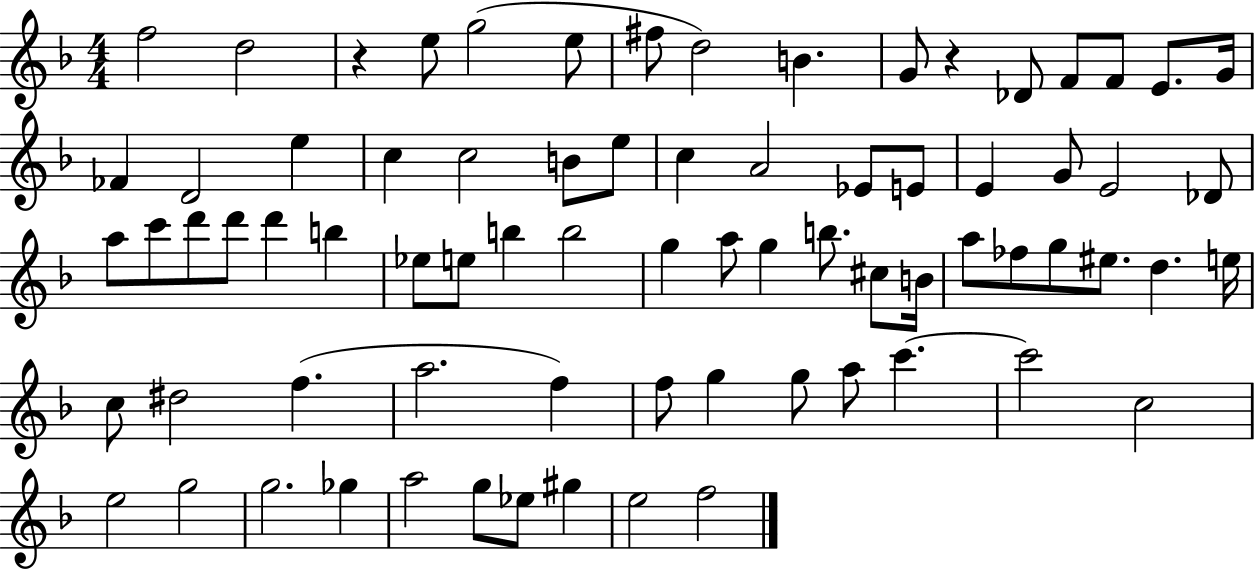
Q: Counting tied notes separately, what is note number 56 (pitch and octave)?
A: F5